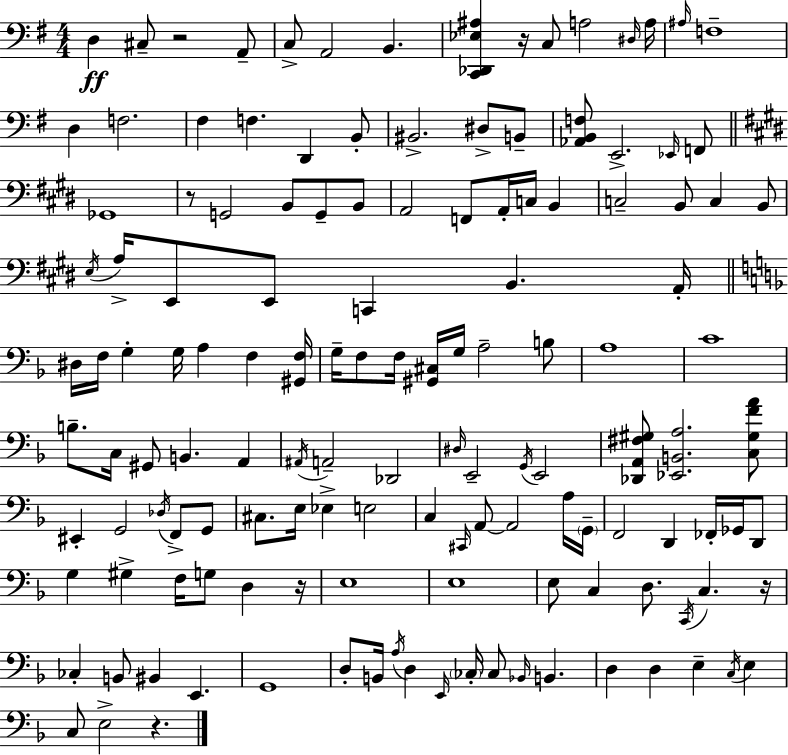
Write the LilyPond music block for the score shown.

{
  \clef bass
  \numericTimeSignature
  \time 4/4
  \key g \major
  d4\ff cis8-- r2 a,8-- | c8-> a,2 b,4. | <c, des, ees ais>4 r16 c8 a2 \grace { dis16 } a16 | \grace { ais16 } f1-- | \break d4 f2. | fis4 f4. d,4 b,8-. | bis,2.-> dis8-> b,8-- | <aes, b, f>8 e,2.-> \grace { ees,16 } f,8 | \break \bar "||" \break \key e \major ges,1 | r8 g,2 b,8 g,8-- b,8 | a,2 f,8 a,16-. c16 b,4 | c2-- b,8 c4 b,8 | \break \acciaccatura { e16 } a16-> e,8 e,8 c,4 b,4. a,16-. | \bar "||" \break \key d \minor dis16 f16 g4-. g16 a4 f4 <gis, f>16 | g16-- f8 f16 <gis, cis>16 g16 a2-- b8 | a1 | c'1 | \break b8.-- c16 gis,8 b,4. a,4 | \acciaccatura { ais,16 } a,2-- des,2 | \grace { dis16 } e,2-- \acciaccatura { g,16 } e,2 | <des, a, fis gis>8 <ees, b, a>2. <c gis f' a'>8 | \break eis,4-. g,2 \acciaccatura { des16 } f,8-> g,8 | cis8. e16 ees4-> e2 | c4 \grace { cis,16 } a,8~ a,2 a16 \parenthesize g,16-- | f,2 d,4 fes,16-. ges,16 d,8 | \break g4 gis4-> f16 g8 d4 r16 | e1 | e1 | e8 c4 d8. \acciaccatura { c,16 } c4. r16 | \break ces4-. b,8 bis,4 e,4. | g,1 | d8-. b,16 \acciaccatura { a16 } d4 \grace { e,16 } \parenthesize ces16-. ces8 \grace { bes,16 } b,4. | d4 d4 e4-- \acciaccatura { c16 } e4 | \break c8 e2-> r4. | \bar "|."
}